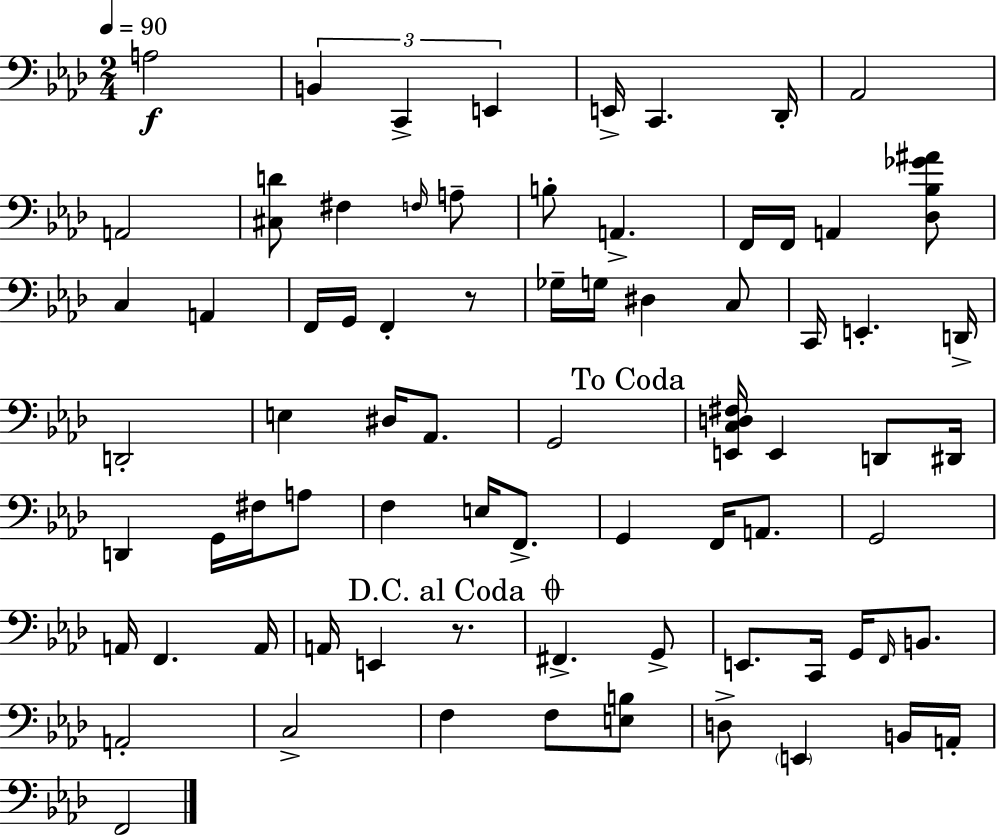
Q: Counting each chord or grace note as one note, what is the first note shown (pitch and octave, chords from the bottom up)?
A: A3